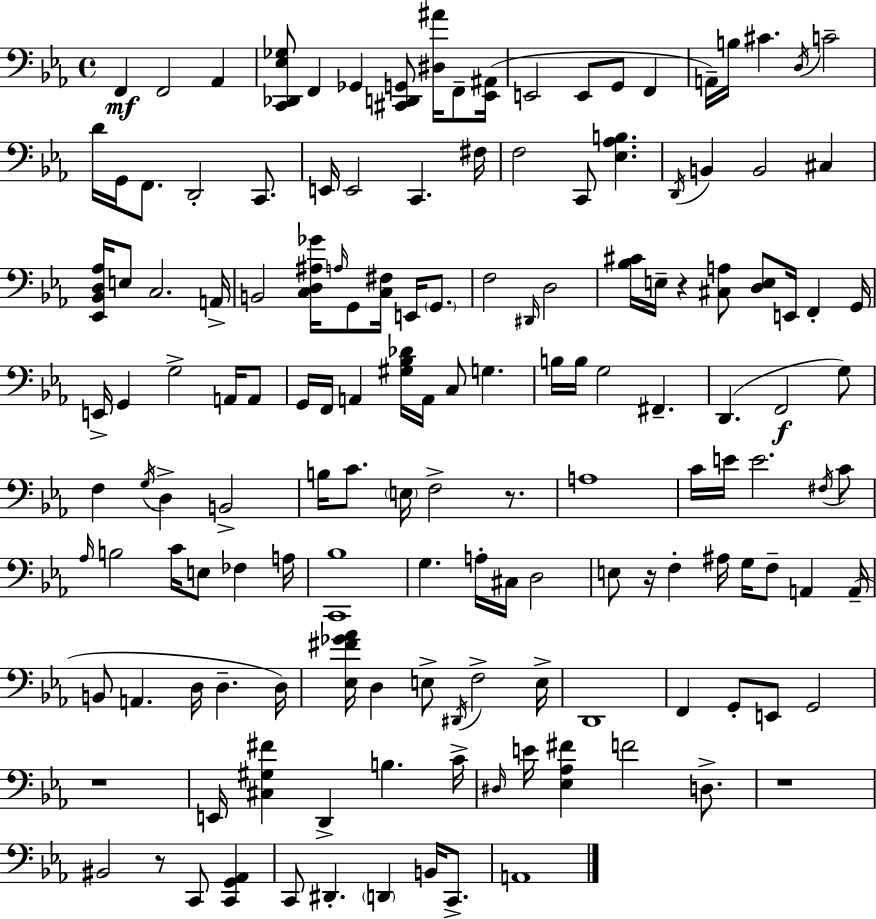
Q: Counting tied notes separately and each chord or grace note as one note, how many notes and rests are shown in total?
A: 148